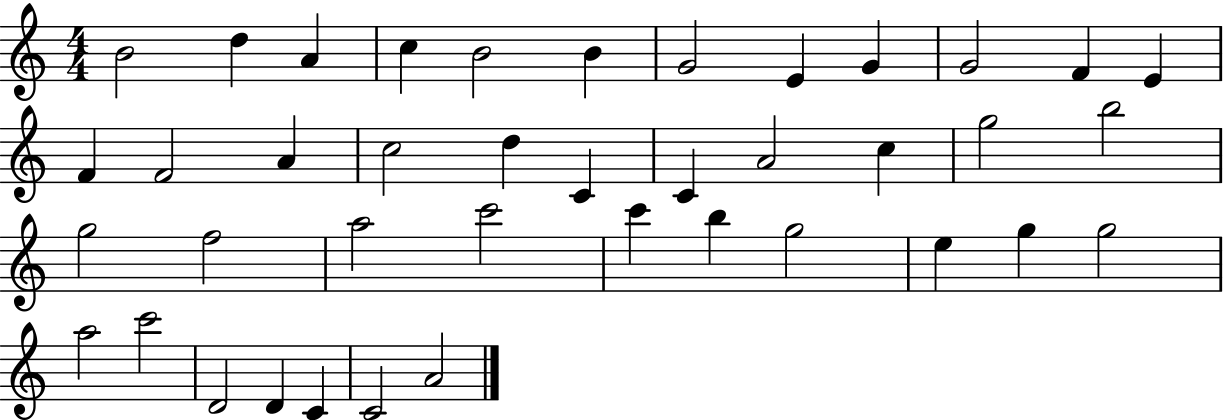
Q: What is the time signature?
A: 4/4